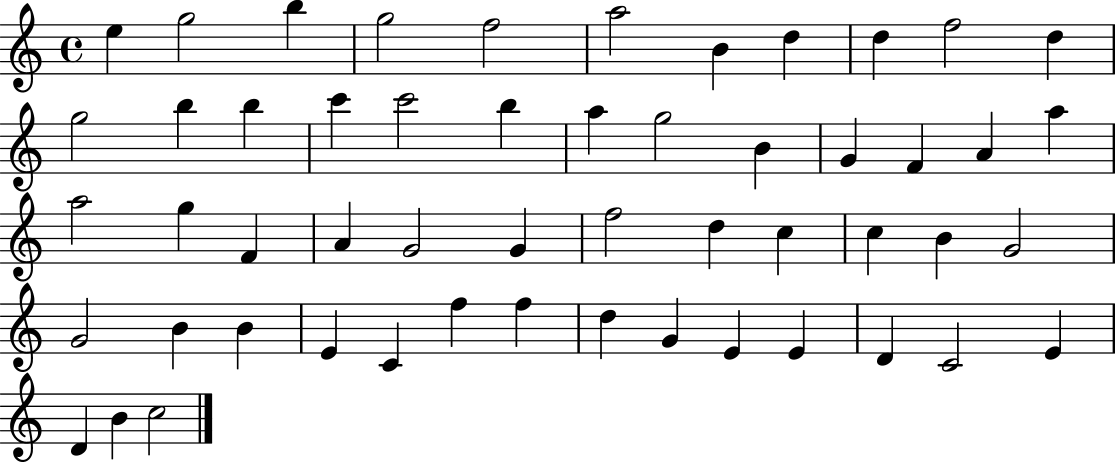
E5/q G5/h B5/q G5/h F5/h A5/h B4/q D5/q D5/q F5/h D5/q G5/h B5/q B5/q C6/q C6/h B5/q A5/q G5/h B4/q G4/q F4/q A4/q A5/q A5/h G5/q F4/q A4/q G4/h G4/q F5/h D5/q C5/q C5/q B4/q G4/h G4/h B4/q B4/q E4/q C4/q F5/q F5/q D5/q G4/q E4/q E4/q D4/q C4/h E4/q D4/q B4/q C5/h